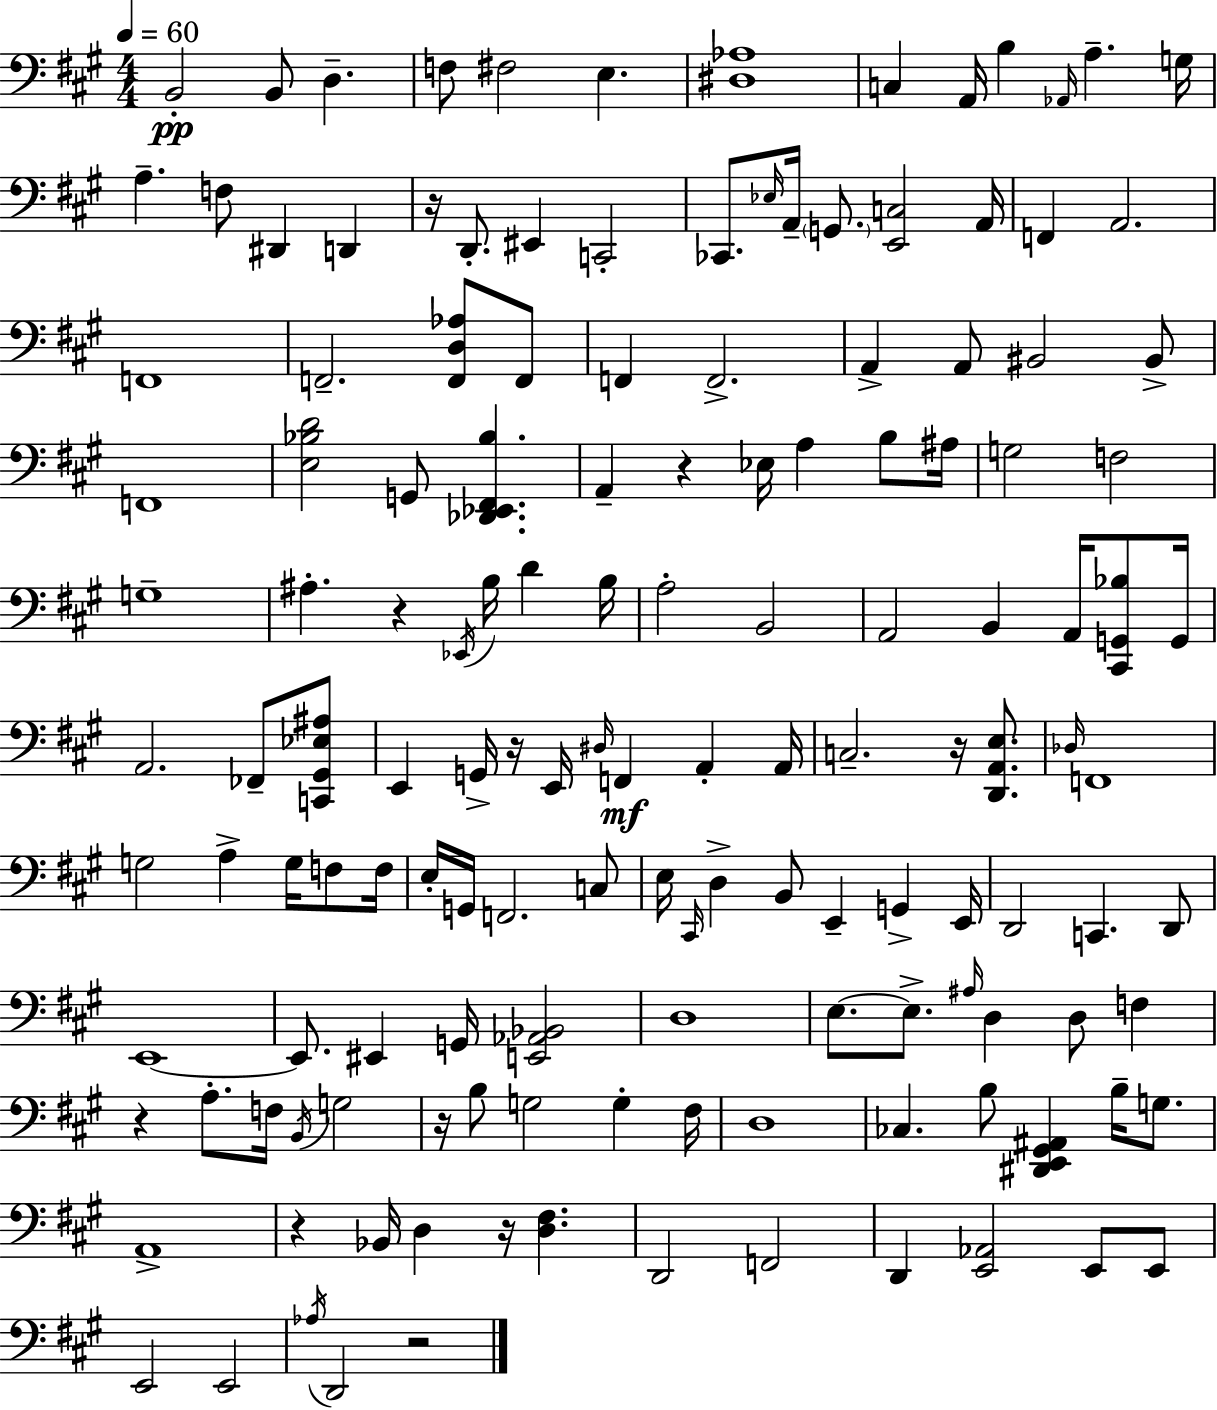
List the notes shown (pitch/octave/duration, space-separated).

B2/h B2/e D3/q. F3/e F#3/h E3/q. [D#3,Ab3]/w C3/q A2/s B3/q {Ab2/s} A3/q. G3/s A3/q. F3/e D#2/q D2/q R/s D2/e. E#2/q C2/h Cb2/e. {Eb3/s} A2/s G2/e. [E2,C3]/h A2/s F2/q A2/h. F2/w F2/h. [F2,D3,Ab3]/e F2/e F2/q F2/h. A2/q A2/e B#2/h B#2/e F2/w [E3,Bb3,D4]/h G2/e [Db2,Eb2,F#2,Bb3]/q. A2/q R/q Eb3/s A3/q B3/e A#3/s G3/h F3/h G3/w A#3/q. R/q {Eb2/s} B3/s D4/q B3/s A3/h B2/h A2/h B2/q A2/s [C#2,G2,Bb3]/e G2/s A2/h. Fb2/e [C2,G#2,Eb3,A#3]/e E2/q G2/s R/s E2/s {D#3/s} F2/q A2/q A2/s C3/h. R/s [D2,A2,E3]/e. {Db3/s} F2/w G3/h A3/q G3/s F3/e F3/s E3/s G2/s F2/h. C3/e E3/s {C#2/s} D3/q B2/e E2/q G2/q E2/s D2/h C2/q. D2/e E2/w E2/e. E#2/q G2/s [E2,Ab2,Bb2]/h D3/w E3/e. E3/e. {A#3/s} D3/q D3/e F3/q R/q A3/e. F3/s {B2/s} G3/h R/s B3/e G3/h G3/q F#3/s D3/w Cb3/q. B3/e [D#2,E2,G#2,A#2]/q B3/s G3/e. A2/w R/q Bb2/s D3/q R/s [D3,F#3]/q. D2/h F2/h D2/q [E2,Ab2]/h E2/e E2/e E2/h E2/h {Ab3/s} D2/h R/h